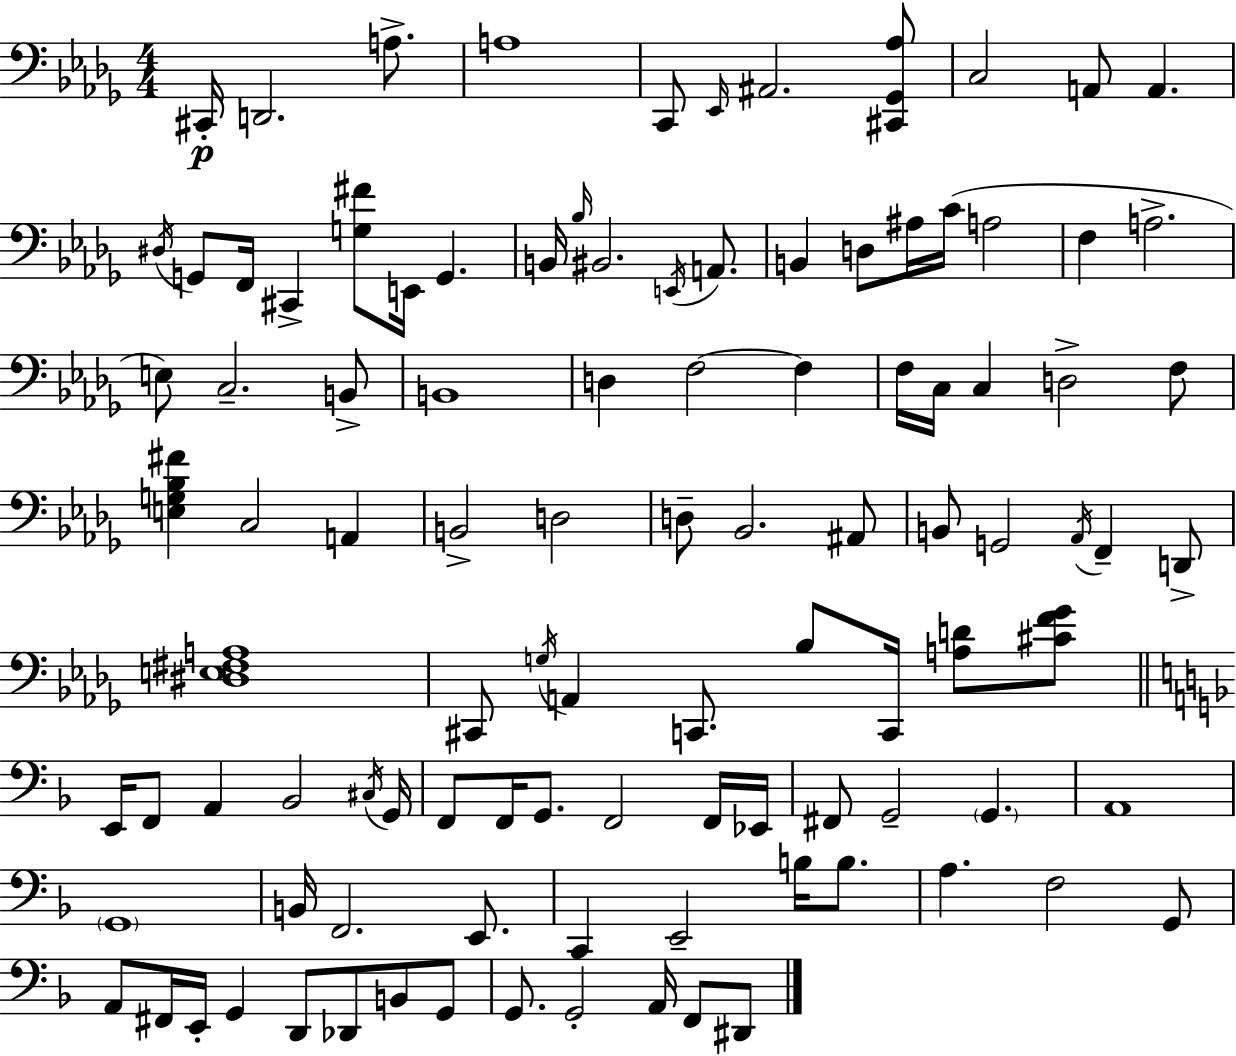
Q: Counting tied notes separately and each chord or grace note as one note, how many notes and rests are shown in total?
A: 104